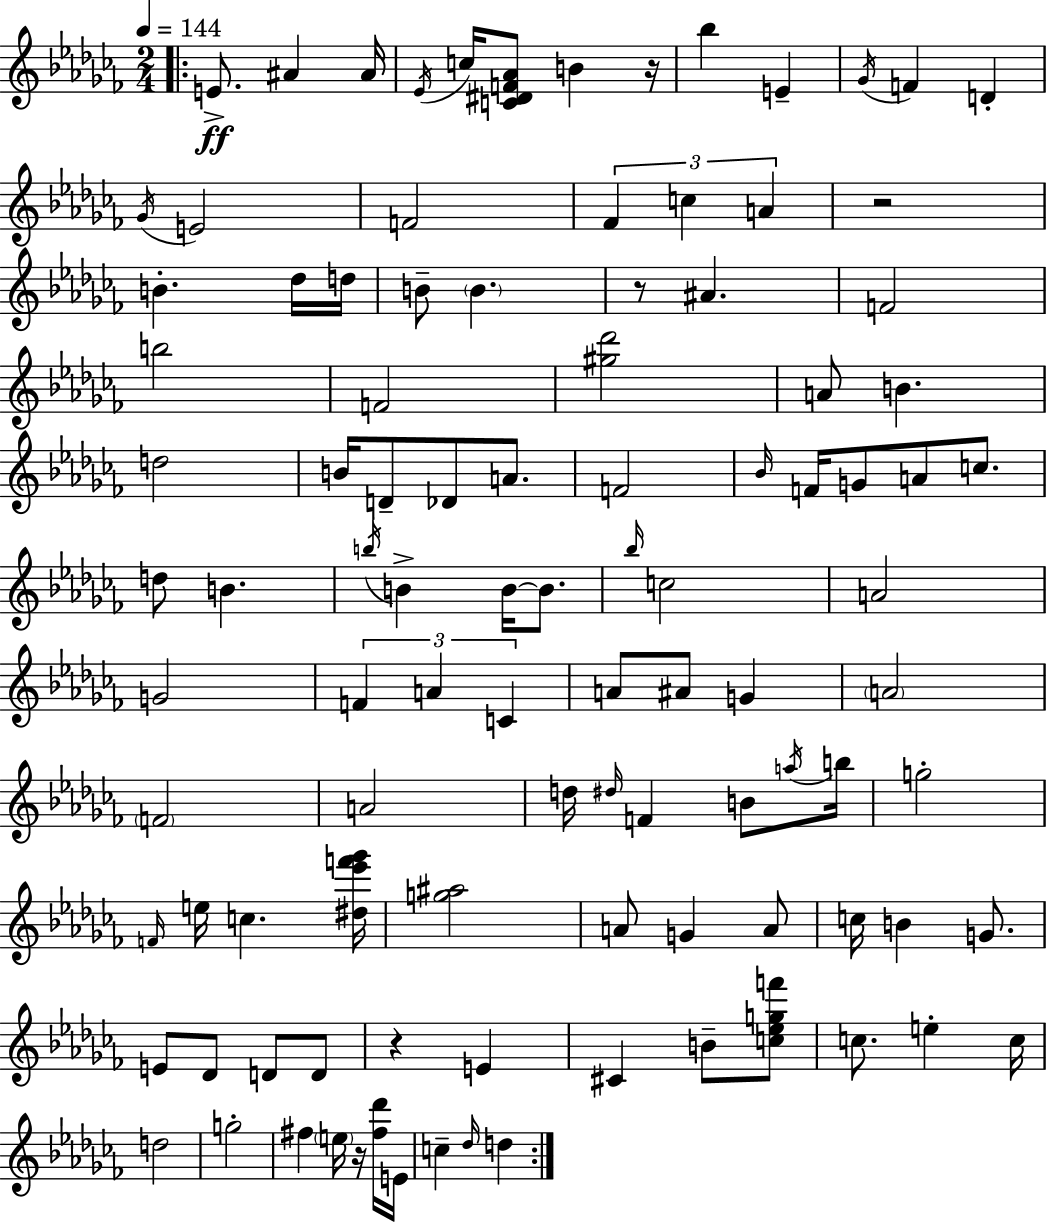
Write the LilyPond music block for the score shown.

{
  \clef treble
  \numericTimeSignature
  \time 2/4
  \key aes \minor
  \tempo 4 = 144
  \repeat volta 2 { \bar ".|:" e'8.->\ff ais'4 ais'16 | \acciaccatura { ees'16 } c''16 <c' dis' f' aes'>8 b'4 r16 | bes''4 e'4-- | \acciaccatura { ges'16 } f'4 d'4-. | \break \acciaccatura { ges'16 } e'2 | f'2 | \tuplet 3/2 { fes'4 c''4 a'4 } | r2 | \break b'4.-. des''16 d''16 | b'8-- \parenthesize b'4. | r8 ais'4. | f'2 | \break b''2 | f'2 | <gis'' des'''>2 | a'8 b'4. | \break d''2 | b'16 d'8-- des'8 a'8. | f'2 | \grace { bes'16 } f'16 g'8 a'8 c''8. | \break d''8 b'4. | \acciaccatura { b''16 } b'4-> b'16~ b'8. | \grace { bes''16 } c''2 | a'2 | \break g'2 | \tuplet 3/2 { f'4 a'4 c'4 } | a'8 ais'8 g'4 | \parenthesize a'2 | \break \parenthesize f'2 | a'2 | d''16 \grace { dis''16 } f'4 b'8 \acciaccatura { a''16 } b''16 | g''2-. | \break \grace { f'16 } e''16 c''4. <dis'' ees''' f''' ges'''>16 | <g'' ais''>2 | a'8 g'4 a'8 | c''16 b'4 g'8. | \break e'8 des'8 d'8 d'8 | r4 e'4 | cis'4 b'8-- <c'' ees'' g'' f'''>8 | c''8. e''4-. c''16 | \break d''2 | g''2-. | fis''4 \parenthesize e''16 r16 <fis'' des'''>16 e'16 | c''4-- \grace { des''16 } d''4 | \break }
}